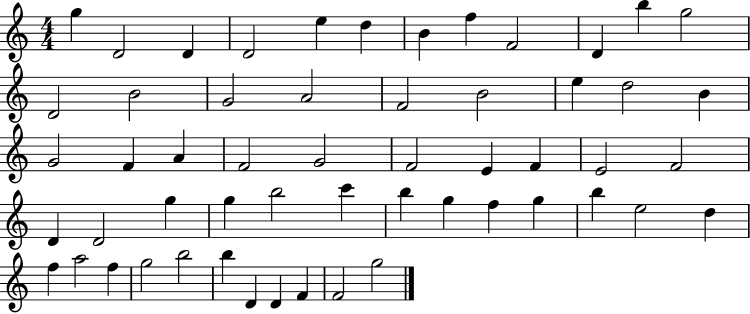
{
  \clef treble
  \numericTimeSignature
  \time 4/4
  \key c \major
  g''4 d'2 d'4 | d'2 e''4 d''4 | b'4 f''4 f'2 | d'4 b''4 g''2 | \break d'2 b'2 | g'2 a'2 | f'2 b'2 | e''4 d''2 b'4 | \break g'2 f'4 a'4 | f'2 g'2 | f'2 e'4 f'4 | e'2 f'2 | \break d'4 d'2 g''4 | g''4 b''2 c'''4 | b''4 g''4 f''4 g''4 | b''4 e''2 d''4 | \break f''4 a''2 f''4 | g''2 b''2 | b''4 d'4 d'4 f'4 | f'2 g''2 | \break \bar "|."
}